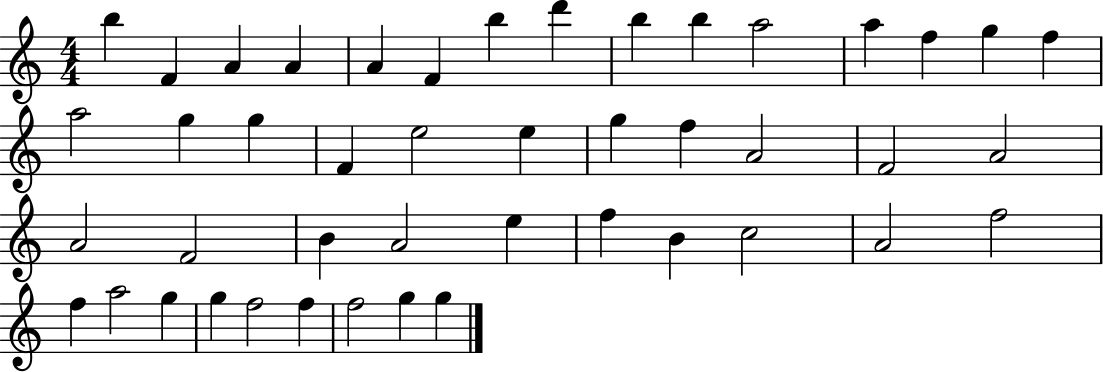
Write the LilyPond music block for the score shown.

{
  \clef treble
  \numericTimeSignature
  \time 4/4
  \key c \major
  b''4 f'4 a'4 a'4 | a'4 f'4 b''4 d'''4 | b''4 b''4 a''2 | a''4 f''4 g''4 f''4 | \break a''2 g''4 g''4 | f'4 e''2 e''4 | g''4 f''4 a'2 | f'2 a'2 | \break a'2 f'2 | b'4 a'2 e''4 | f''4 b'4 c''2 | a'2 f''2 | \break f''4 a''2 g''4 | g''4 f''2 f''4 | f''2 g''4 g''4 | \bar "|."
}